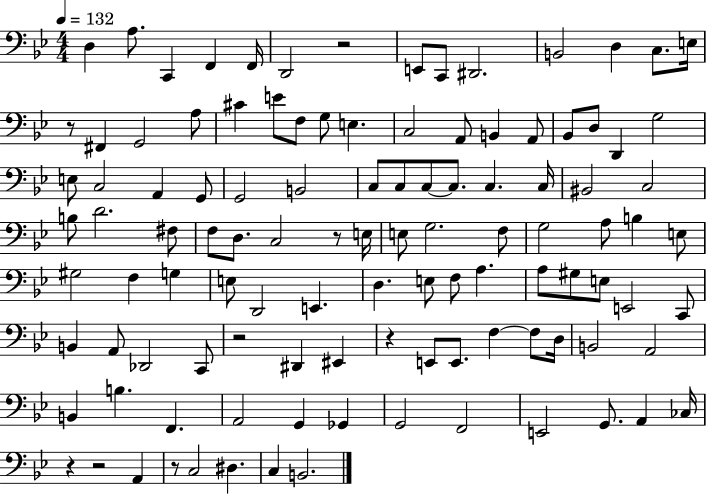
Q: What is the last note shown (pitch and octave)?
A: B2